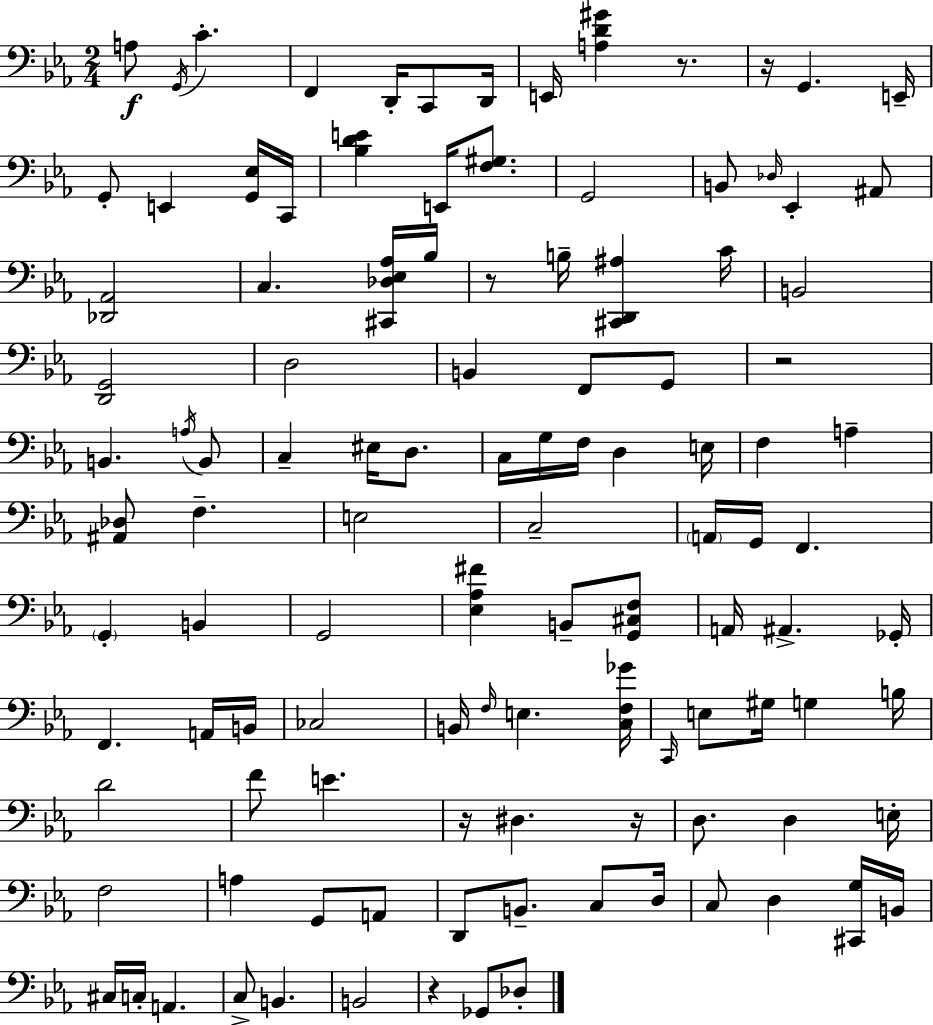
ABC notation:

X:1
T:
M:2/4
L:1/8
K:Eb clef=bass
!f!=A, {/G,,/2} .C3 | F,,2 .D,,/2 C,, D,,/2 | =E,,/2 [=A,D^G]2 z3/2 | z/2 G,,3 !tenuto!=E,,/2 |
.G,, =E,,2 [G,,_E,]/2 C,,/2 | [B,D=E]2 =E,,/2 [F,^G,]3/2 | G,,4 | =B,, {_D,/2} .E,,2 ^A,, |
[_D,,A,,]4 | C,3 [^C,,_D,E,A,]/2 B,/2 | z !tenuto!=B,/2 [^C,,D,,^A,]2 =C/2 | =B,,4 |
[D,,G,,]4 | D,4 | =B,,2 F,, G,, | z4 |
=B,,3 {/=A,/2} =B,, | !tenuto!C,2 ^E,/2 D,3/2 | C,/2 G,/2 F,/2 D,2 =E,/2 | F,2 !tenuto!=A,2 |
[^A,,_D,] !tenuto!F,3 | =E,4 | !tenuto!C,4 | =A,,/2 G,,/2 F,,3 |
.G,,2 =B,,2 | G,,4 | [E,A,^F]2 !tenuto!=B,, [G,,^C,=F,] | =A,,/2 !accent!^A,,3 ._G,,/2 |
F,,3 =A,,/2 =B,,/2 | _C,4 | =B,,/2 {F,/2} =E,3 [C,F,_G]/2 | {C,,/2} =E, ^G,/2 =G,2 =B,/2 |
D4 | F =E3 | z/2 ^D,3 z/2 | D,3/2 D,2 .=E,/2 |
F,4 | =A,2 G,, =A,, | D,, !tenuto!=B,,3/2 C, D,/2 | C, D,2 [^C,,G,]/2 =B,,/2 |
^C,/2 .=C,/2 =A,,3 | !accent!C, =B,,3 | =B,,4 | z2 _G,, ._D, |]